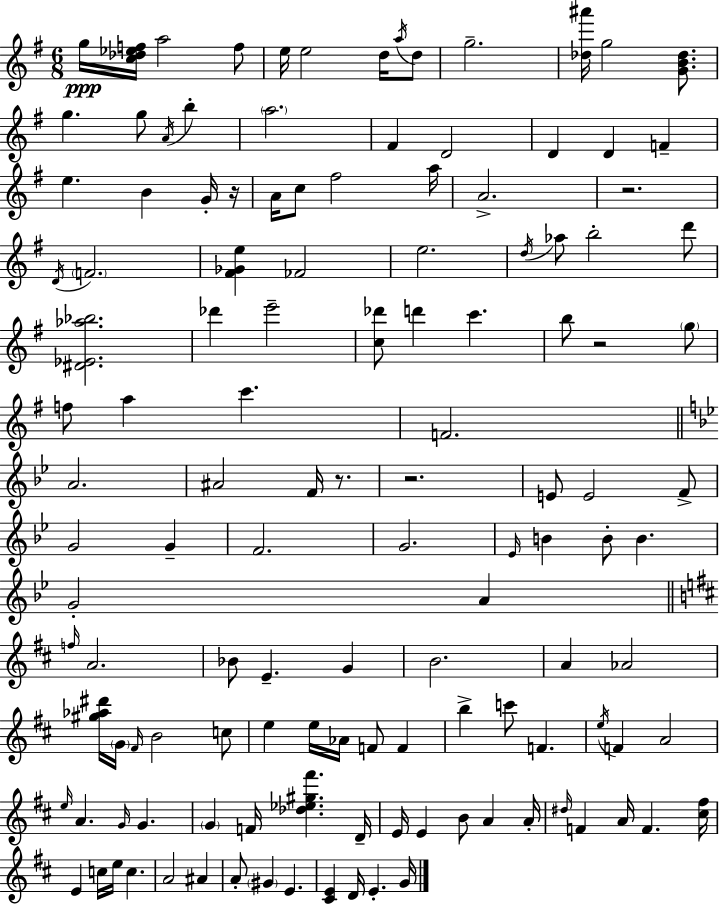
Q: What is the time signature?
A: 6/8